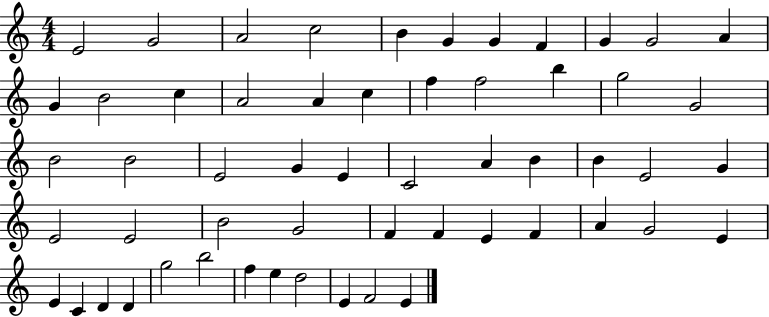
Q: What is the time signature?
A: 4/4